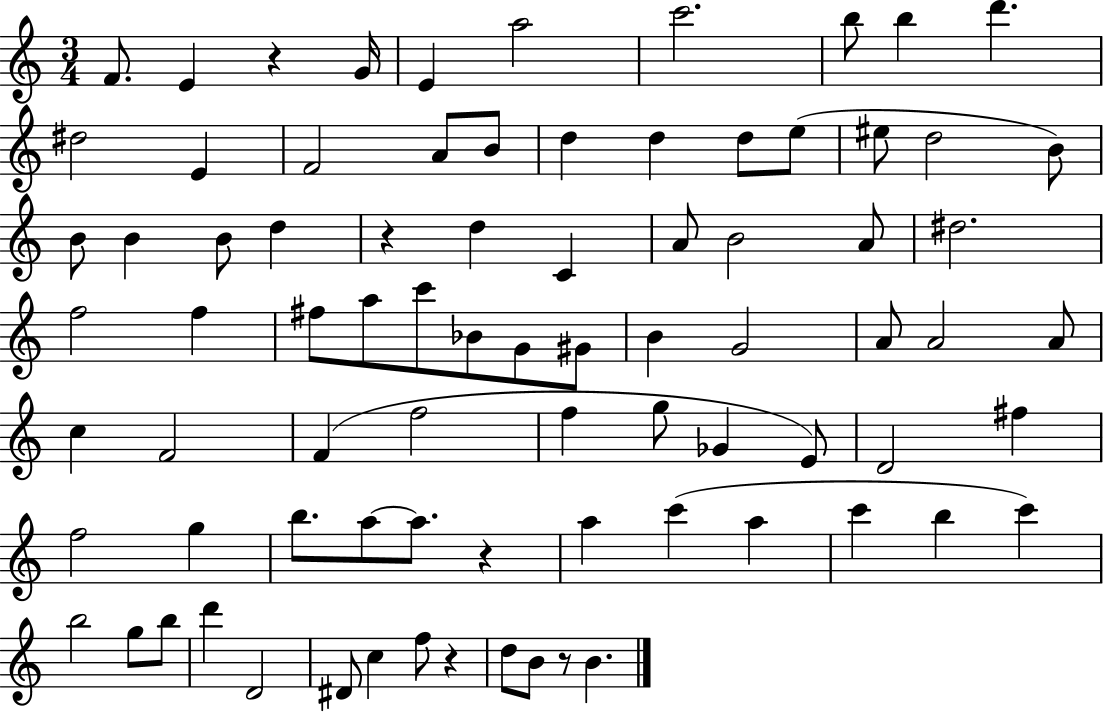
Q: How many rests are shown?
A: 5